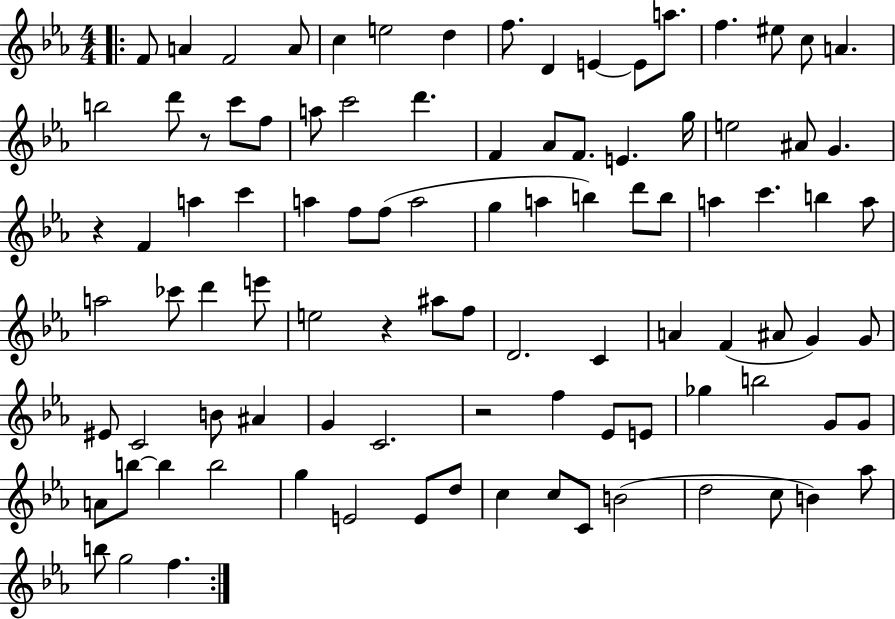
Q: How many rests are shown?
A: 4